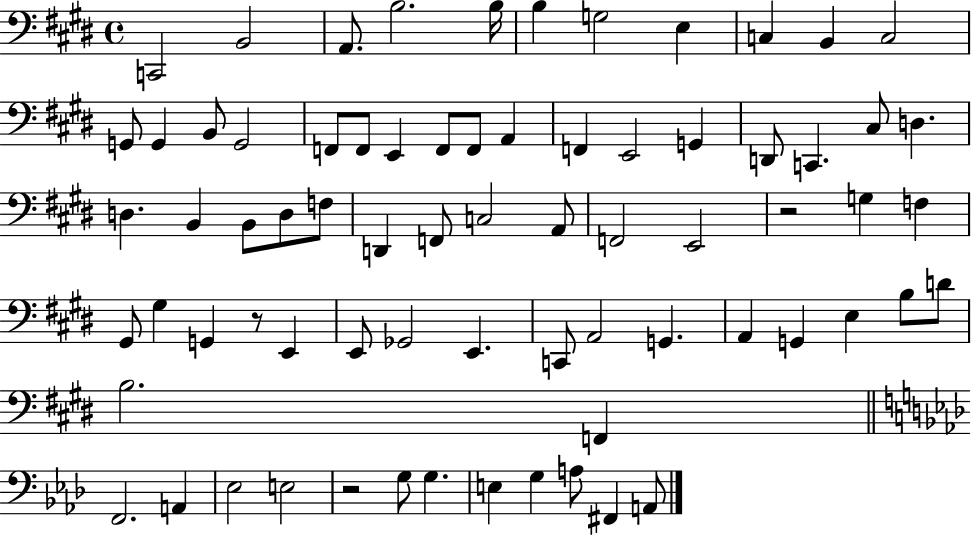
X:1
T:
M:C
L:1/8
K:E clef=bass
=C,,4 B,,4 | A,,3/2 B,6 B,/2 | B,2 =G,4 E,2 | =C,2 B,,2 =C,4 |
=G,, =G,,2 B,, =G,,4 | =F,, =F,, E,,2 =F,, =F,, A,,2 | =F,,2 E,,4 =G,,2 | =D,, =C,,3 ^C, =D,3 |
=D,3 B,,2 B,, =D, =F, | =D,,2 =F,, =C,4 A,, | =F,,4 E,,4 | z4 =G,2 =F,2 |
G,, G,2 =G,,2 z E,,2 | E,, _G,,4 E,,3 | =C,, A,,4 =G,,3 | A,,2 =G,,2 E,2 B, =D |
B,6 =F,,2 ||
K:Ab clef=bass
F,,6 =A,,2 | E,4 =E,4 | z4 G, G,3 | =E,2 G,2 =A, ^F,,2 =A,, |]